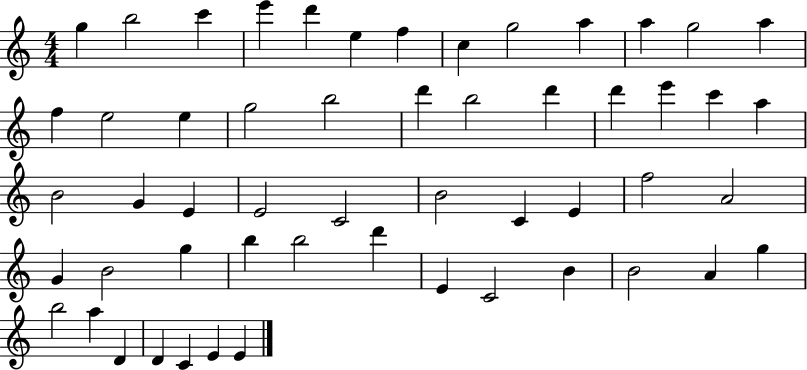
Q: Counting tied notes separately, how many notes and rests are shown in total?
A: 54